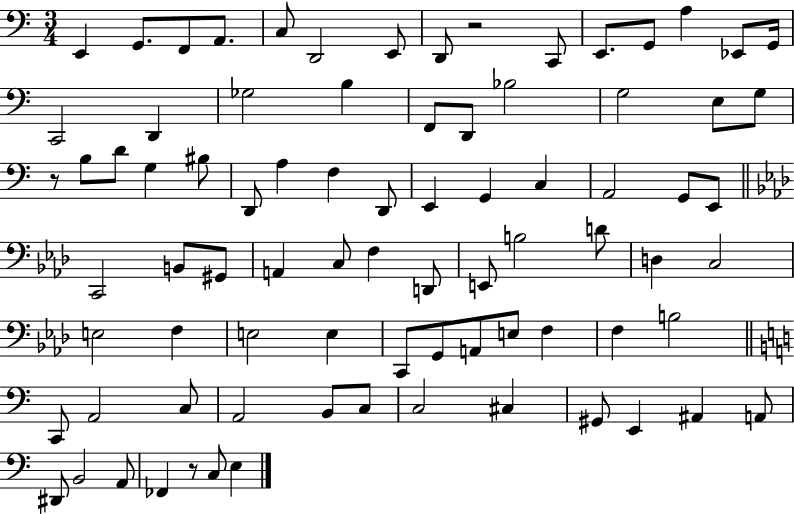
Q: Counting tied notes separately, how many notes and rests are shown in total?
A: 82